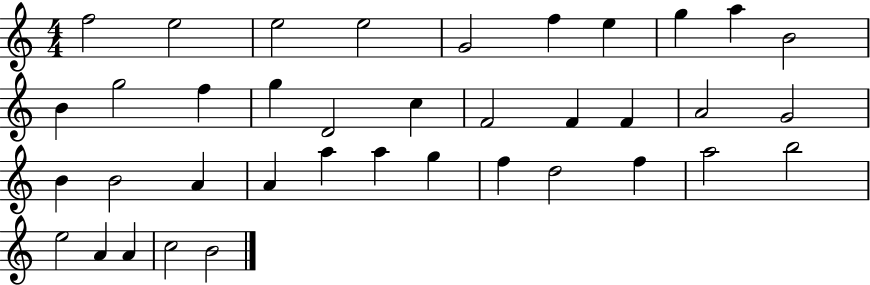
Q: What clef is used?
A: treble